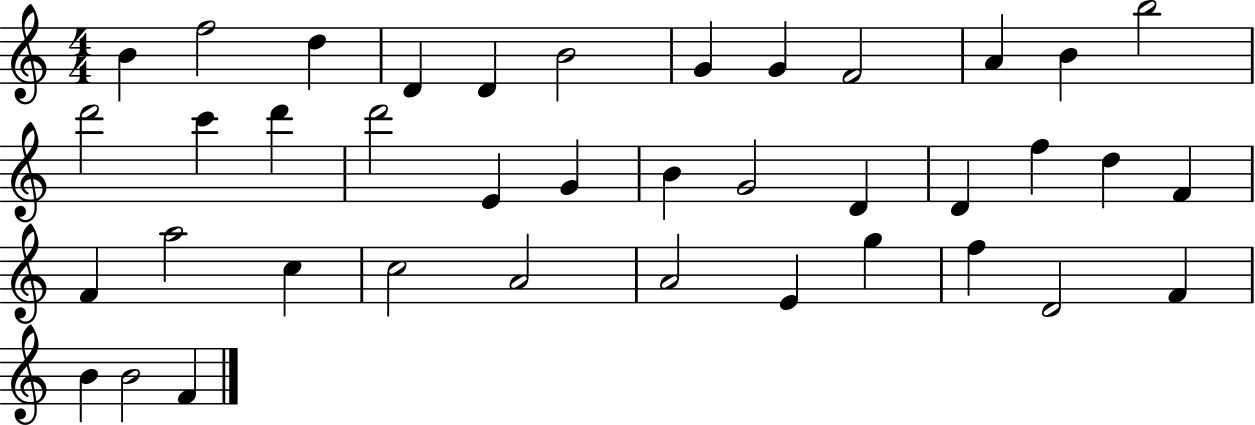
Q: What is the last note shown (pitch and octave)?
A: F4